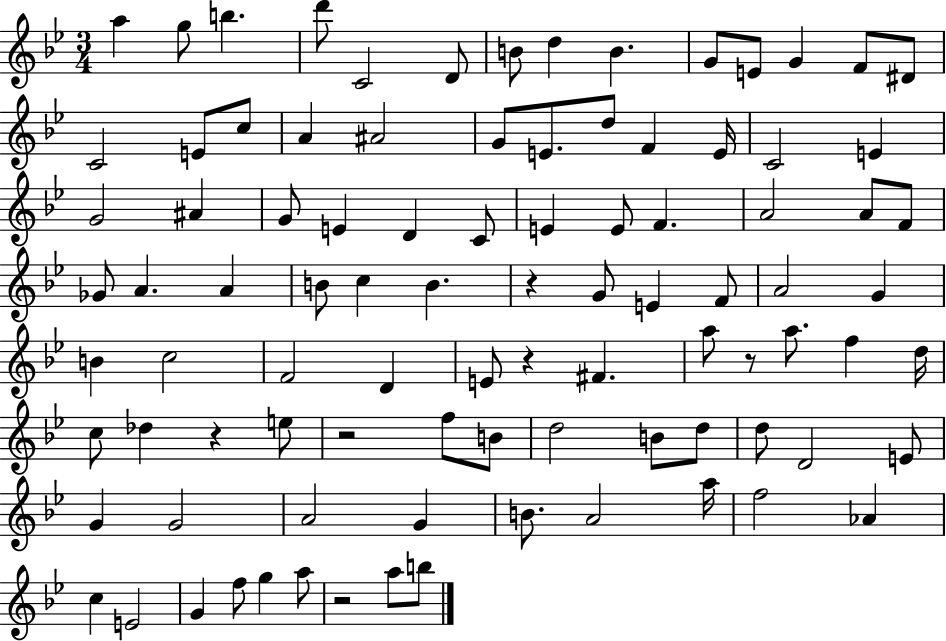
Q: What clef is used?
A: treble